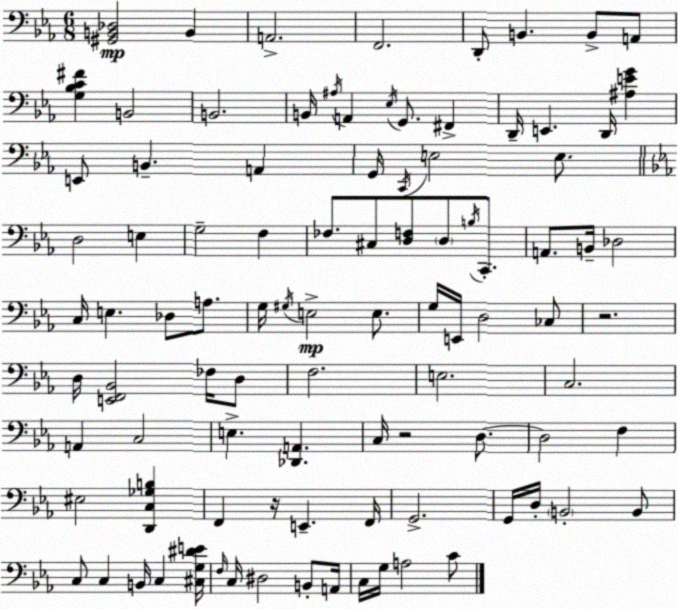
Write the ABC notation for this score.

X:1
T:
M:6/8
L:1/8
K:Cm clef=bass
!mp![^G,,=B,,_D,]4 =B,,2 | !accent!=A,,6 | F,,6 | .D,, =B,,3 !accent!=B,, =A,, |
[G,B,C^F]2 =B,,4 | =B,,6 | =B,,/2 {/^A,/2} =A,,2 {/E,/2} G,,3/2 !accent!^F,,2 | !tenuto!D,,/2 =E,,3 D,,/2 [^A,=EG]2 |
=E,, !tenuto!=B,,3 =A,,2 | G,,/2 {/C,,/2} =E,4 =E,3/2 ||
K:Eb clef=bass
D,4 =E,2 | !tenuto!G,4 F,2 | _F,3/2 ^C, [D,=F,] D, {/=B,/2} .=C,,3/2 | =A,,3/2 !tenuto!=B,,/2 _D,4 |
C,/2 =E,3 _D, =A,3/2 | G,/2 {/^G,/2} !mp!!accent!=E,4 =E,3/2 | G,/2 =E,,/2 D,4 _C, | z6 |
D,/2 [=E,,F,,B,,]4 _F,/2 D, | F,6 | =E,6 | C,6 |
=A,,2 C,4 | !accent!=E,3 [_D,,=A,,]3 | C,/2 z4 D,3/2- | D,4 F,2 |
^E,4 [D,,C,_G,=B,]2 | F,,2 z/2 !tenuto!=E,,3 F,,/2 | !accent!G,,6 | G,,/2 .D,/2 .=B,,4 =B,, |
C, C,2 =B,,/2 C,2 [^C,G,^D=E]/2 | {F,/2} C,/2 ^D,4 .=B,, =A,,/2 | C,/2 G,/2 =A,4 C |]